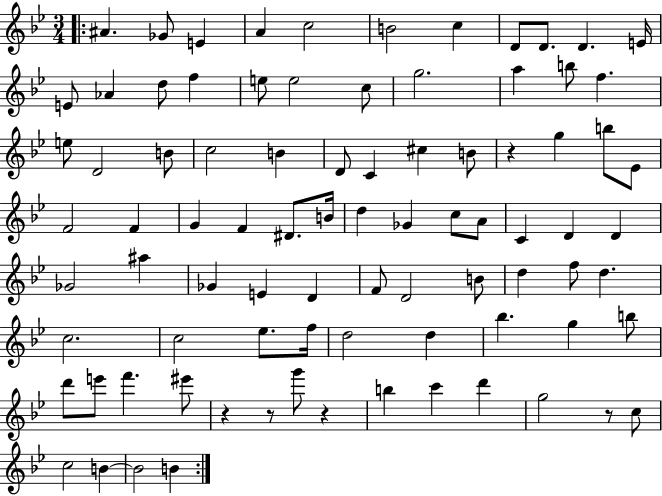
{
  \clef treble
  \numericTimeSignature
  \time 3/4
  \key bes \major
  \repeat volta 2 { \bar ".|:" ais'4. ges'8 e'4 | a'4 c''2 | b'2 c''4 | d'8 d'8. d'4. e'16 | \break e'8 aes'4 d''8 f''4 | e''8 e''2 c''8 | g''2. | a''4 b''8 f''4. | \break e''8 d'2 b'8 | c''2 b'4 | d'8 c'4 cis''4 b'8 | r4 g''4 b''8 ees'8 | \break f'2 f'4 | g'4 f'4 dis'8. b'16 | d''4 ges'4 c''8 a'8 | c'4 d'4 d'4 | \break ges'2 ais''4 | ges'4 e'4 d'4 | f'8 d'2 b'8 | d''4 f''8 d''4. | \break c''2. | c''2 ees''8. f''16 | d''2 d''4 | bes''4. g''4 b''8 | \break d'''8 e'''8 f'''4. eis'''8 | r4 r8 g'''8 r4 | b''4 c'''4 d'''4 | g''2 r8 c''8 | \break c''2 b'4~ | b'2 b'4 | }
}